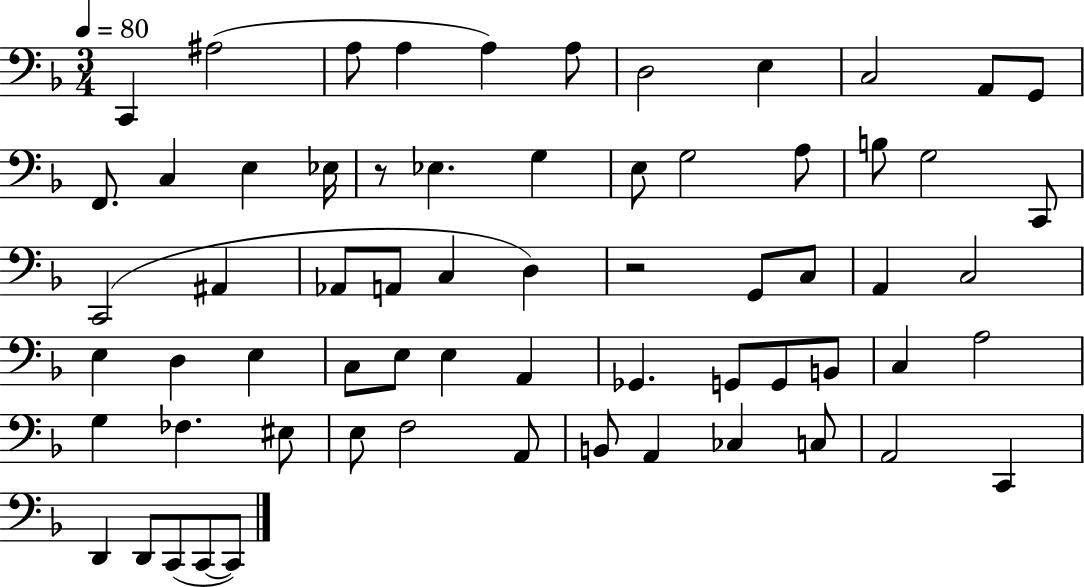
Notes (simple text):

C2/q A#3/h A3/e A3/q A3/q A3/e D3/h E3/q C3/h A2/e G2/e F2/e. C3/q E3/q Eb3/s R/e Eb3/q. G3/q E3/e G3/h A3/e B3/e G3/h C2/e C2/h A#2/q Ab2/e A2/e C3/q D3/q R/h G2/e C3/e A2/q C3/h E3/q D3/q E3/q C3/e E3/e E3/q A2/q Gb2/q. G2/e G2/e B2/e C3/q A3/h G3/q Fb3/q. E#3/e E3/e F3/h A2/e B2/e A2/q Cb3/q C3/e A2/h C2/q D2/q D2/e C2/e C2/e C2/e